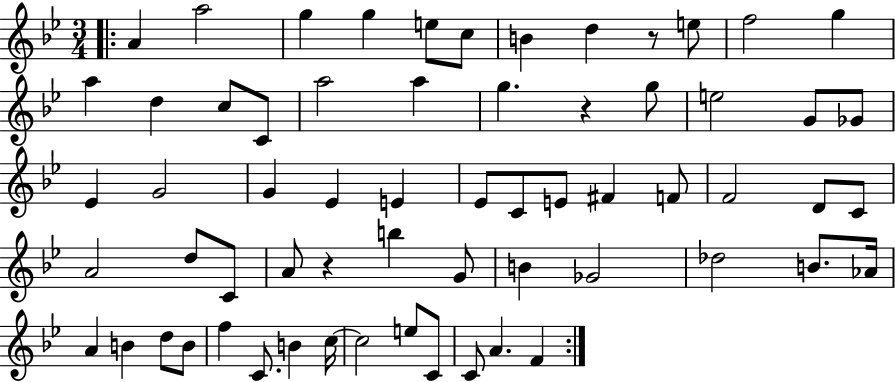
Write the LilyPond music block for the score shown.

{
  \clef treble
  \numericTimeSignature
  \time 3/4
  \key bes \major
  \repeat volta 2 { \bar ".|:" a'4 a''2 | g''4 g''4 e''8 c''8 | b'4 d''4 r8 e''8 | f''2 g''4 | \break a''4 d''4 c''8 c'8 | a''2 a''4 | g''4. r4 g''8 | e''2 g'8 ges'8 | \break ees'4 g'2 | g'4 ees'4 e'4 | ees'8 c'8 e'8 fis'4 f'8 | f'2 d'8 c'8 | \break a'2 d''8 c'8 | a'8 r4 b''4 g'8 | b'4 ges'2 | des''2 b'8. aes'16 | \break a'4 b'4 d''8 b'8 | f''4 c'8. b'4 c''16~ | c''2 e''8 c'8 | c'8 a'4. f'4 | \break }
}